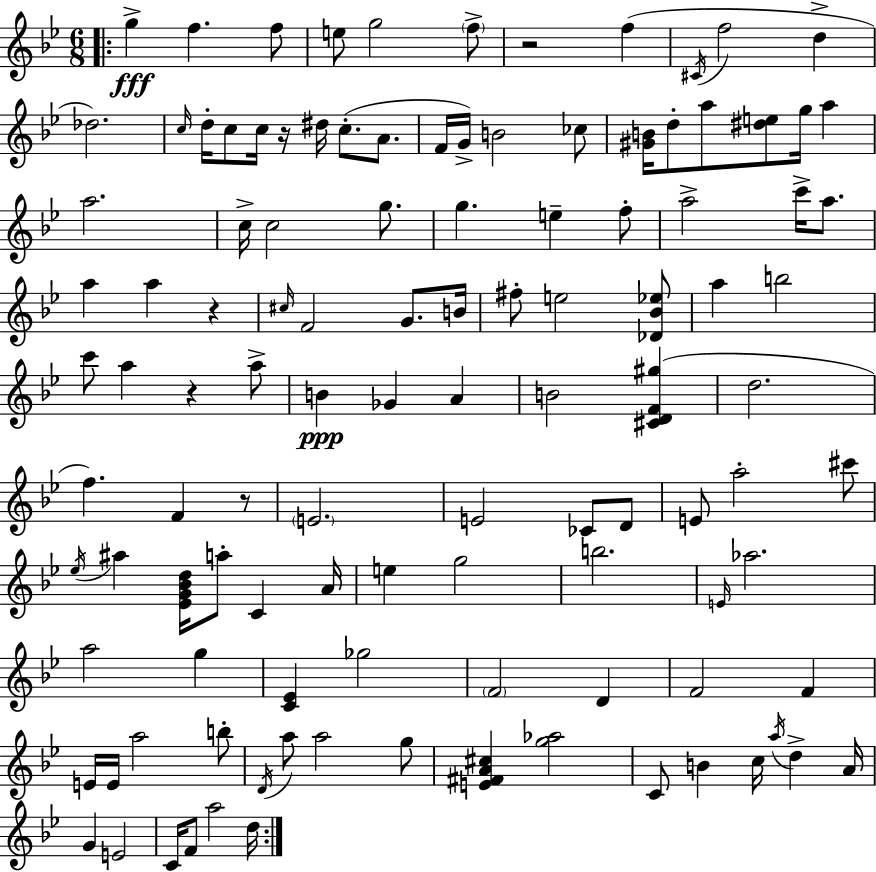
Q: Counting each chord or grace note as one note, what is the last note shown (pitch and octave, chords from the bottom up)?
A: D5